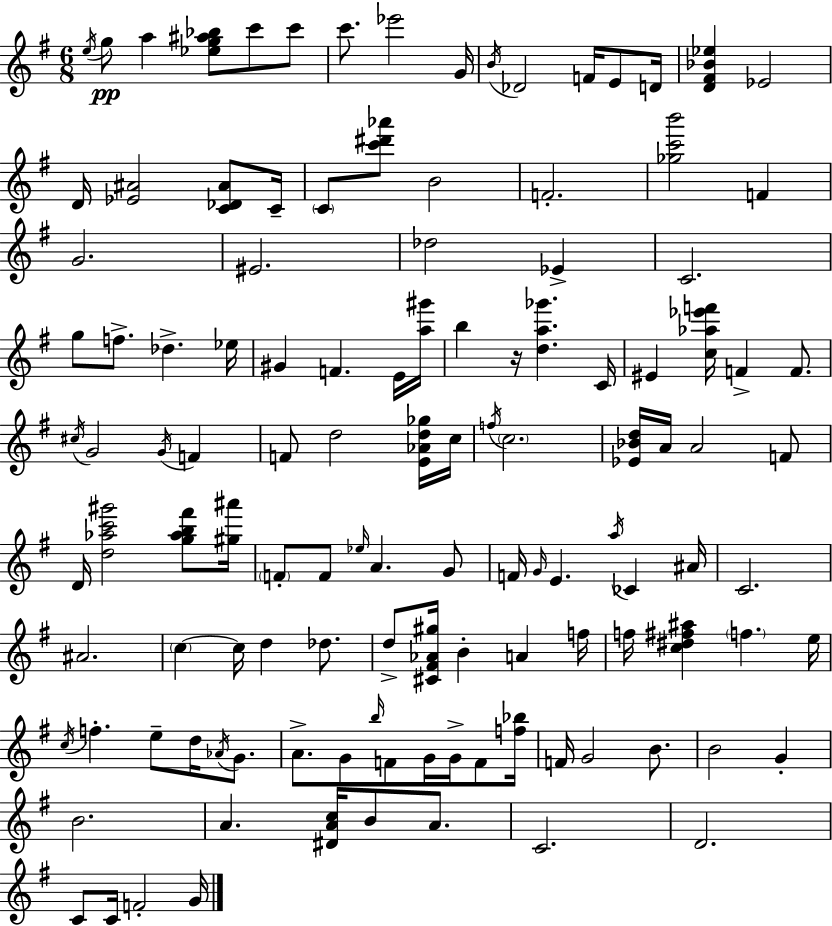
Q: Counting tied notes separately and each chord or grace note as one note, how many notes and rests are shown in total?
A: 121